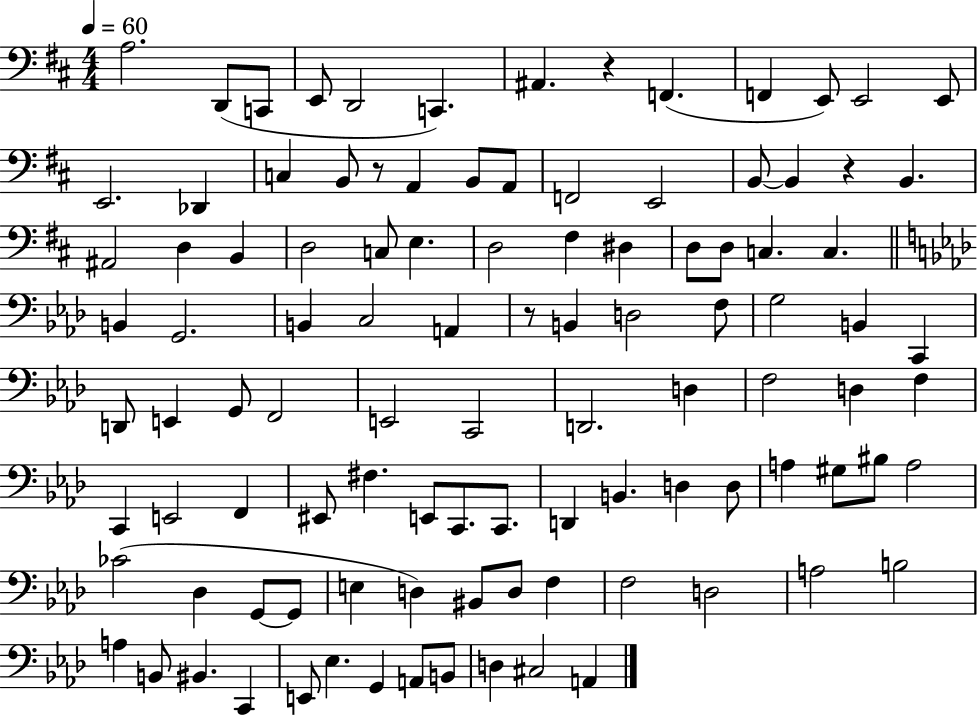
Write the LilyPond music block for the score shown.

{
  \clef bass
  \numericTimeSignature
  \time 4/4
  \key d \major
  \tempo 4 = 60
  a2. d,8( c,8 | e,8 d,2 c,4.) | ais,4. r4 f,4.( | f,4 e,8) e,2 e,8 | \break e,2. des,4 | c4 b,8 r8 a,4 b,8 a,8 | f,2 e,2 | b,8~ b,4 r4 b,4. | \break ais,2 d4 b,4 | d2 c8 e4. | d2 fis4 dis4 | d8 d8 c4. c4. | \break \bar "||" \break \key f \minor b,4 g,2. | b,4 c2 a,4 | r8 b,4 d2 f8 | g2 b,4 c,4 | \break d,8 e,4 g,8 f,2 | e,2 c,2 | d,2. d4 | f2 d4 f4 | \break c,4 e,2 f,4 | eis,8 fis4. e,8 c,8. c,8. | d,4 b,4. d4 d8 | a4 gis8 bis8 a2 | \break ces'2( des4 g,8~ g,8 | e4 d4) bis,8 d8 f4 | f2 d2 | a2 b2 | \break a4 b,8 bis,4. c,4 | e,8 ees4. g,4 a,8 b,8 | d4 cis2 a,4 | \bar "|."
}